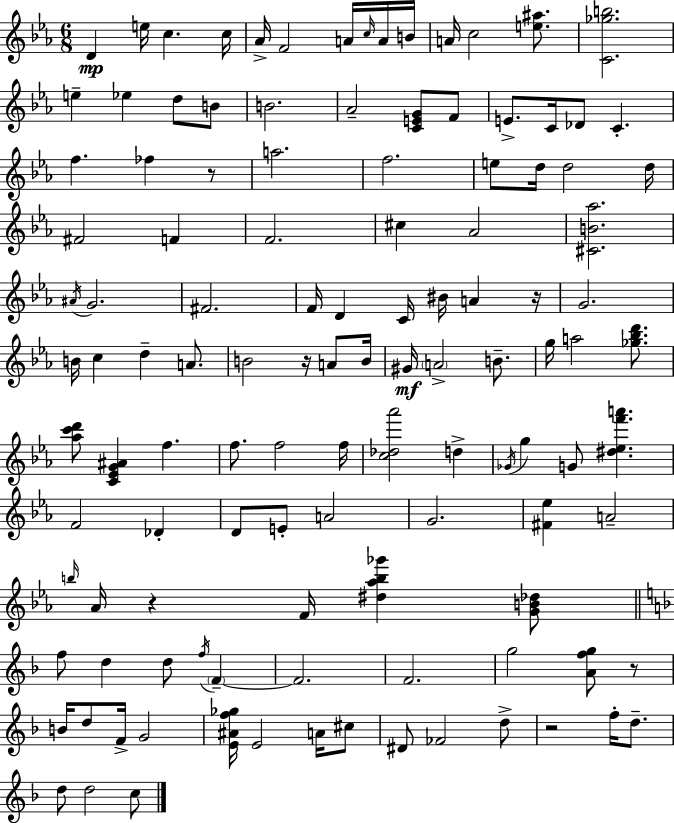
D4/q E5/s C5/q. C5/s Ab4/s F4/h A4/s {C5/s} A4/s B4/s A4/s C5/h [E5,A#5]/e. [C4,Gb5,B5]/h. E5/q Eb5/q D5/e B4/e B4/h. Ab4/h [C4,E4,G4]/e F4/e E4/e. C4/s Db4/e C4/q. F5/q. Fb5/q R/e A5/h. F5/h. E5/e D5/s D5/h D5/s F#4/h F4/q F4/h. C#5/q Ab4/h [C#4,B4,Ab5]/h. {A#4/s} G4/h. F#4/h. F4/s D4/q C4/s B#4/s A4/q R/s G4/h. B4/s C5/q D5/q A4/e. B4/h R/s A4/e B4/s G#4/s A4/h B4/e. G5/s A5/h [Gb5,Bb5,D6]/e. [Ab5,C6,D6]/e [C4,Eb4,G4,A#4]/q F5/q. F5/e. F5/h F5/s [C5,Db5,Ab6]/h D5/q {Gb4/s} G5/q G4/e [D#5,Eb5,F6,A6]/q. F4/h Db4/q D4/e E4/e A4/h G4/h. [F#4,Eb5]/q A4/h {B5/s} Ab4/s R/q F4/s [D#5,Ab5,B5,Gb6]/q [G4,B4,Db5]/e F5/e D5/q D5/e {F5/s} F4/q F4/h. F4/h. G5/h [A4,F5,G5]/e R/e B4/s D5/e F4/s G4/h [E4,A#4,F5,Gb5]/s E4/h A4/s C#5/e D#4/e Fb4/h D5/e R/h F5/s D5/e. D5/e D5/h C5/e